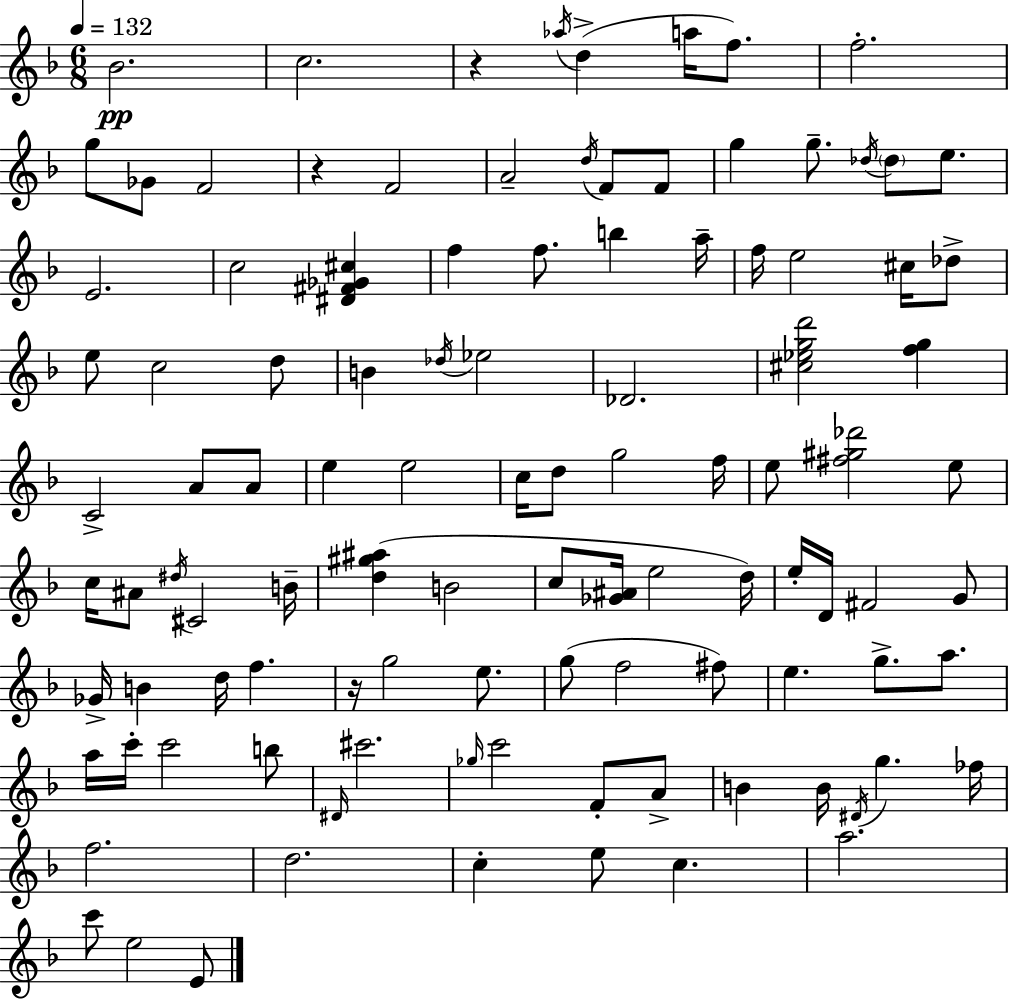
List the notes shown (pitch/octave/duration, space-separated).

Bb4/h. C5/h. R/q {Ab5/s} D5/q A5/s F5/e. F5/h. G5/e Gb4/e F4/h R/q F4/h A4/h {D5/s} F4/e F4/e G5/q G5/e. {Db5/s} Db5/e E5/e. E4/h. C5/h [D#4,F#4,Gb4,C#5]/q F5/q F5/e. B5/q A5/s F5/s E5/h C#5/s Db5/e E5/e C5/h D5/e B4/q {Db5/s} Eb5/h Db4/h. [C#5,Eb5,G5,D6]/h [F5,G5]/q C4/h A4/e A4/e E5/q E5/h C5/s D5/e G5/h F5/s E5/e [F#5,G#5,Db6]/h E5/e C5/s A#4/e {D#5/s} C#4/h B4/s [D5,G#5,A#5]/q B4/h C5/e [Gb4,A#4]/s E5/h D5/s E5/s D4/s F#4/h G4/e Gb4/s B4/q D5/s F5/q. R/s G5/h E5/e. G5/e F5/h F#5/e E5/q. G5/e. A5/e. A5/s C6/s C6/h B5/e {D#4/s} C#6/h. {Gb5/s} C6/h F4/e A4/e B4/q B4/s {D#4/s} G5/q. Fb5/s F5/h. D5/h. C5/q E5/e C5/q. A5/h. C6/e E5/h E4/e